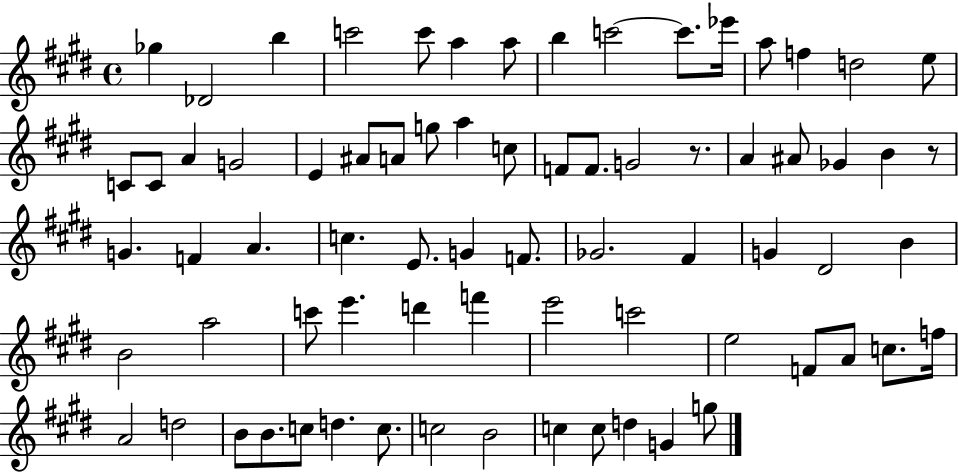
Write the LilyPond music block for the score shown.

{
  \clef treble
  \time 4/4
  \defaultTimeSignature
  \key e \major
  ges''4 des'2 b''4 | c'''2 c'''8 a''4 a''8 | b''4 c'''2~ c'''8. ees'''16 | a''8 f''4 d''2 e''8 | \break c'8 c'8 a'4 g'2 | e'4 ais'8 a'8 g''8 a''4 c''8 | f'8 f'8. g'2 r8. | a'4 ais'8 ges'4 b'4 r8 | \break g'4. f'4 a'4. | c''4. e'8. g'4 f'8. | ges'2. fis'4 | g'4 dis'2 b'4 | \break b'2 a''2 | c'''8 e'''4. d'''4 f'''4 | e'''2 c'''2 | e''2 f'8 a'8 c''8. f''16 | \break a'2 d''2 | b'8 b'8. c''8 d''4. c''8. | c''2 b'2 | c''4 c''8 d''4 g'4 g''8 | \break \bar "|."
}